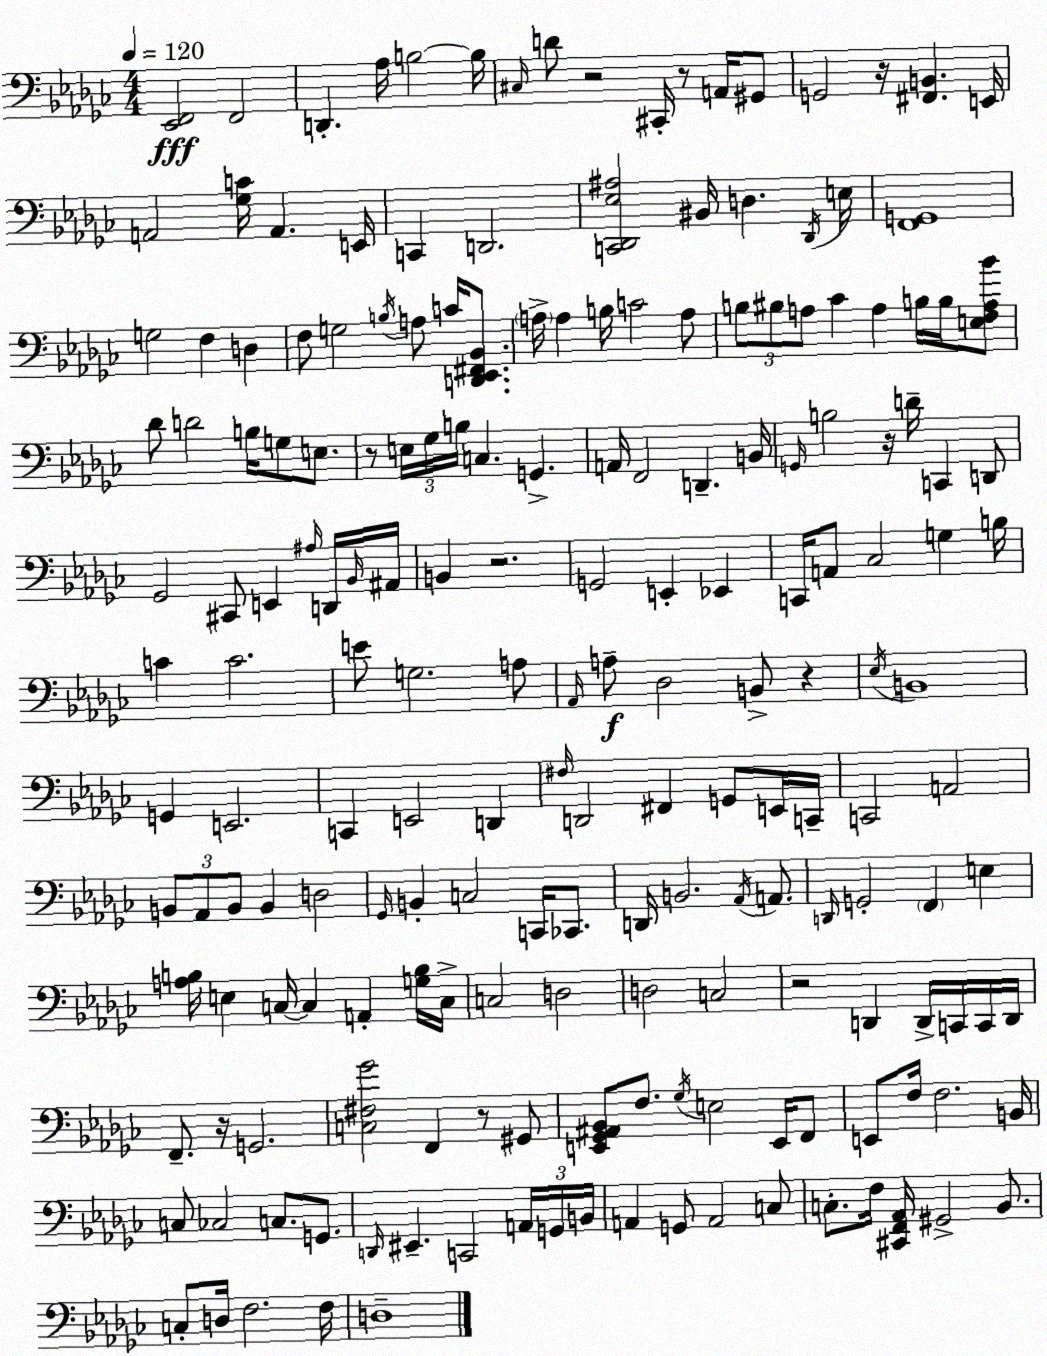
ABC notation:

X:1
T:
M:4/4
L:1/8
Q:1/4=120
K:Ebm clef=bass
!fff![E,,F,,]4 F,,4 | .=D,,3 A,/2 =B,4- =B,/2 | {^C,/2} =D z4 .^C,,/2 z =A,,/2 ^G,, | =G,,4 z/2 [^F,,=B,,]3 =E,,/2 |
=A,,4 [G,=C]/2 =A,,3 =E,,/2 | =C,,2 =D,,6 | [=C,,D,,E,^A,]4 ^B,,/2 =D,3 {/_D,,/2} =E,/2 | [F,,=G,,]8 |
=G,4 F,2 =D,2 | F, =G,4 {/=B,/2} =A, =C/2 [=D,,E,,^F,,_B,,]3/2 | !accent!=A,/2 =A,2 =B,/2 =C4 =A, | (3=B, ^B, =A, C2 =A,2 =B,/2 =B,/2 [=E,F,=A,_B] |
D =D4 =B,/2 =G, =E,3/2 | z (3=E,/2 G,/2 =B,/2 =C,3 !accent!=G,,3 | =A,,/2 F,,4 !tenuto!=D,,3 =B,,/2 | {=G,,/2} =B,4 z/2 !tenuto!=D/2 =C,,2 =D,, |
G,,4 ^C,, =E,,2 {^A,/2} =D,,/2 {B,,/2} ^A,,/2 | =B,,2 z6 | =G,,4 .=E,,2 _E,,2 | =C,,/2 =A,, _C,4 =G,2 =B,/2 |
=C2 =C6 | =E =G,6 =A, | {A,,/2} !f!!tenuto!=A, D,4 !accent!=B,, z2 | {/E,/2} =B,,8 |
=G,,2 =E,,6 | =C,,2 =E,,4 =D,,2 | {^F,/2} =D,,4 ^F,,2 =G,, =E,,/2 !tenuto!=C,,/2 | =C,,4 =A,,4 |
(3=B,, A,, =B,, =B,,2 =D,4 | {G,,/2} .=B,,2 =C,4 =C,,/2 _C,,3/2 | =D,,/2 =B,,6 {/A,,/2} =A,,3/2 | {=D,,/2} .=G,,4 F,,2 =E,2 |
[=A,=B,]/2 =E,2 =C,/2- =C,2 .=A,,2 [=G,=B,]/2 !accent!=C,/2 | =C,4 =D,4 | =D,4 =C,4 | z4 =D,,2 !accent!=D,,/2 =C,,/2 =C,,/2 =D,,/2 |
!tenuto!F,,3/2 z/2 =G,,6 | [=C,^F,G]4 =F,,2 z ^G,, | [=E,,G,,^A,,B,,] F,3/2 {/G,/2} =E,4 =E,,/2 F,, | =E,, F,/2 F,6 =B,,/2 |
=C, _C,4 =C,3/2 =G,,3/2 | {=D,,/2} !tenuto!^E,,3 =C,,4 (3=A,,/2 =G,,/2 =B,,/2 | =A,,2 =G,, =A,,4 =C, | .=C,3/2 F,/2 [^C,,F,,A,,]/2 !accent!^G,,4 B,,3/2 |
.=C, =D,/2 F,6 F,/2 | !tenuto!=D,8 |]